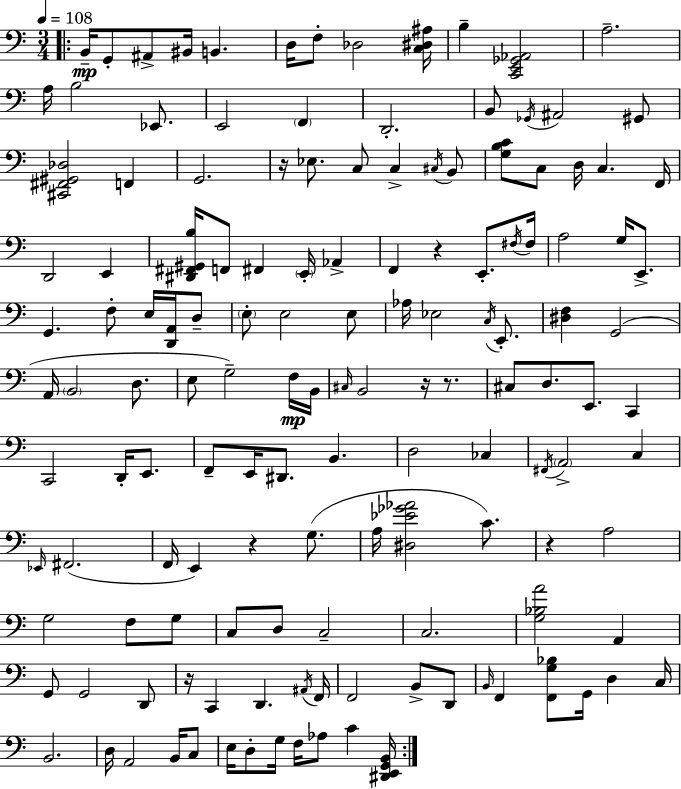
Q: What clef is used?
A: bass